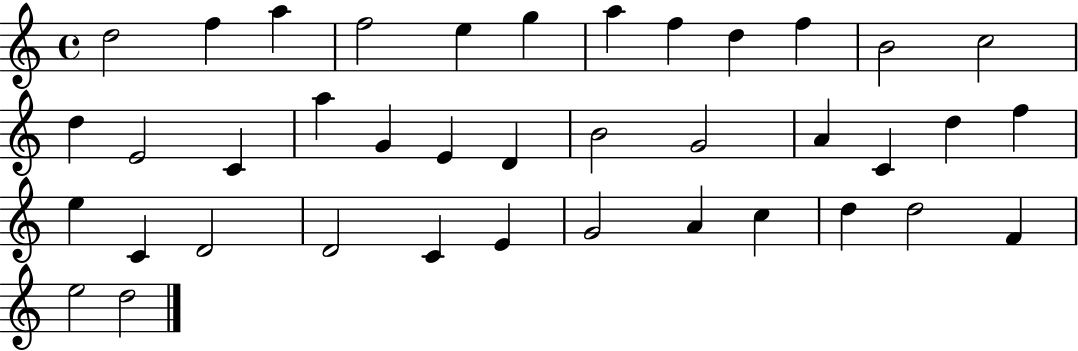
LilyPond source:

{
  \clef treble
  \time 4/4
  \defaultTimeSignature
  \key c \major
  d''2 f''4 a''4 | f''2 e''4 g''4 | a''4 f''4 d''4 f''4 | b'2 c''2 | \break d''4 e'2 c'4 | a''4 g'4 e'4 d'4 | b'2 g'2 | a'4 c'4 d''4 f''4 | \break e''4 c'4 d'2 | d'2 c'4 e'4 | g'2 a'4 c''4 | d''4 d''2 f'4 | \break e''2 d''2 | \bar "|."
}